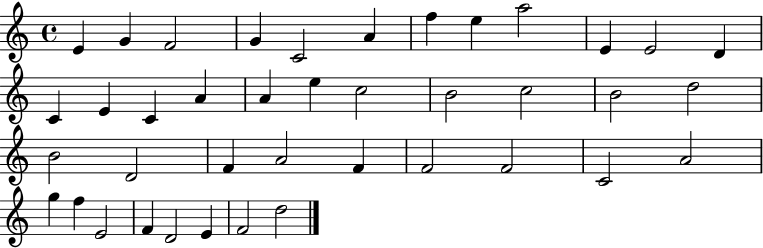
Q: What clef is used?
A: treble